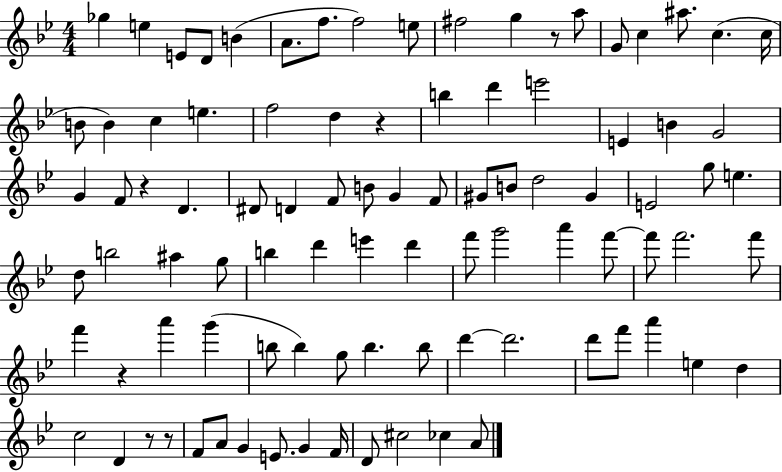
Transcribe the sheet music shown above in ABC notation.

X:1
T:
M:4/4
L:1/8
K:Bb
_g2 =e2 =E D (=B2 | A3/2 f3/2 f4) =e | ^f4 g2 z a | G c2 ^a3/2 (c3 c/2 |
=B =B2) c2 =e3 | f4 d2 z2 | =b2 d'2 =e'4 | =E2 =B2 G4 |
G2 F z2 D3 | ^D =D2 F =B G2 F | ^G =B d4 ^G2 | =E4 g =e3 |
d =b4 ^a2 g | =b2 d'2 =e'2 d'2 | f' g'4 a'2 f'- | f' f'6 f' |
f'2 z2 a'2 (g'2 | =b =b2) g =b3 =b | d'2- d'6 | d' f' a'2 =e2 d2 |
c4 D2 z z | F A G2 =E3/2 G2 F/2 | D ^c4 _c2 A |]